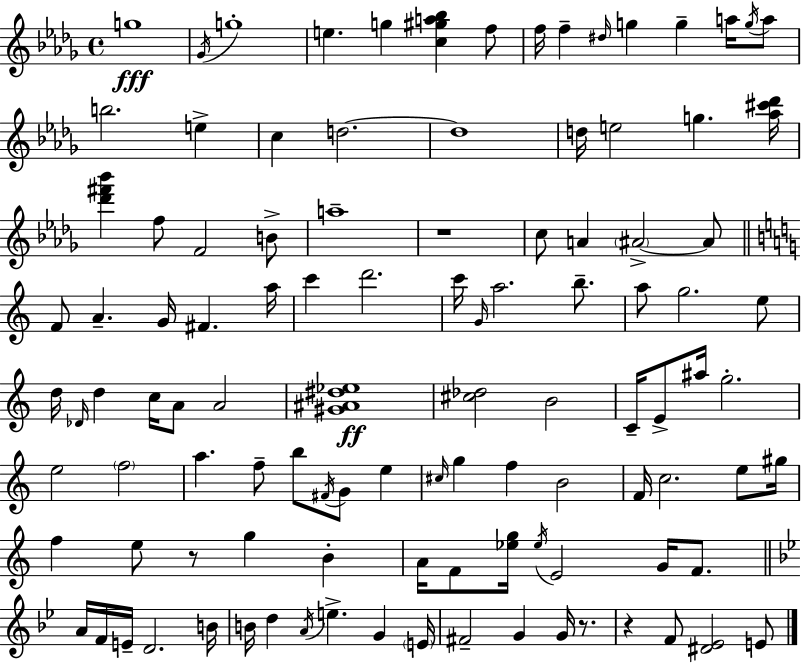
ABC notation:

X:1
T:
M:C
L:1/8
K:Bbm
!fff!=g8 | {/G/2} .=g8 | =e3 =g2 [c^g=ab]2 f | f/2 !tenuto!f2 {^d/2} =g2 !tenuto!=g2 =a/2 {/=g/2} =a |
=b6 !accent!=e2 | c2 =d6- | =d8 | =d/2 =e4 =g3 [a^c'_d']/2 |
[d'^f'b']2 =f =F4 !accent!=B | !tenuto!=a8 | z8 | c =A2 !accent!^A4- ^A ||
K:C
F !tenuto!A3 G/2 ^F3 a/2 | c'2 d'6 | c'/2 {G/2} a6 !tenuto!b3/2 | a g6 e |
d/2 {_D/2} =d2 c/2 A A4 | !ff![^G^A^d_e]8 | [^c_d]4 B4 | !tenuto!C/2 !accent!E ^a/2 .g6 |
e4 f4 | a3 !tenuto!f b {/^F/2} G e2 | {^c/2} g2 f2 B4 | F/2 c6 e ^g/2 |
f2 e z g2 .B2 | A/2 F [_eg]/2 {/_e/2} =E4 G/2 F3/2 ||
K:Bb
A/2 F/2 !tenuto!=E/2 D6 =B/2 | =B/2 d2 {/A/2} !accent!=e3 G2 =E/2 | !tenuto!^F4 G2 G/2 z3/2 | z2 F [^DE]4 =E |]